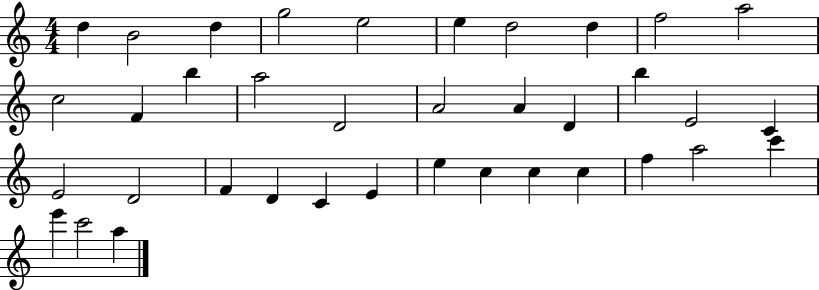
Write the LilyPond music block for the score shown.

{
  \clef treble
  \numericTimeSignature
  \time 4/4
  \key c \major
  d''4 b'2 d''4 | g''2 e''2 | e''4 d''2 d''4 | f''2 a''2 | \break c''2 f'4 b''4 | a''2 d'2 | a'2 a'4 d'4 | b''4 e'2 c'4 | \break e'2 d'2 | f'4 d'4 c'4 e'4 | e''4 c''4 c''4 c''4 | f''4 a''2 c'''4 | \break e'''4 c'''2 a''4 | \bar "|."
}